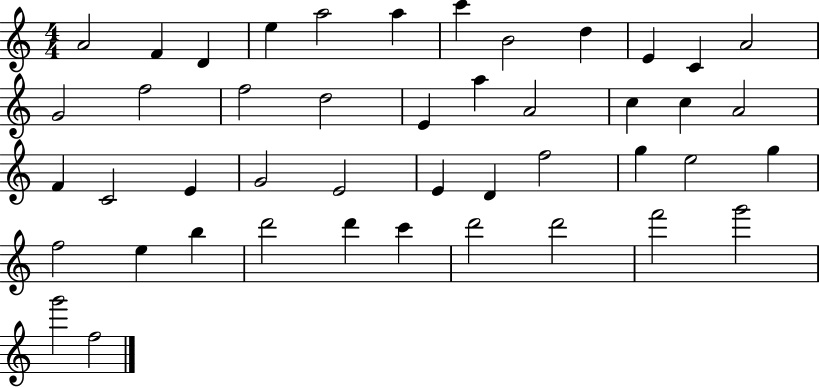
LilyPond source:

{
  \clef treble
  \numericTimeSignature
  \time 4/4
  \key c \major
  a'2 f'4 d'4 | e''4 a''2 a''4 | c'''4 b'2 d''4 | e'4 c'4 a'2 | \break g'2 f''2 | f''2 d''2 | e'4 a''4 a'2 | c''4 c''4 a'2 | \break f'4 c'2 e'4 | g'2 e'2 | e'4 d'4 f''2 | g''4 e''2 g''4 | \break f''2 e''4 b''4 | d'''2 d'''4 c'''4 | d'''2 d'''2 | f'''2 g'''2 | \break g'''2 f''2 | \bar "|."
}